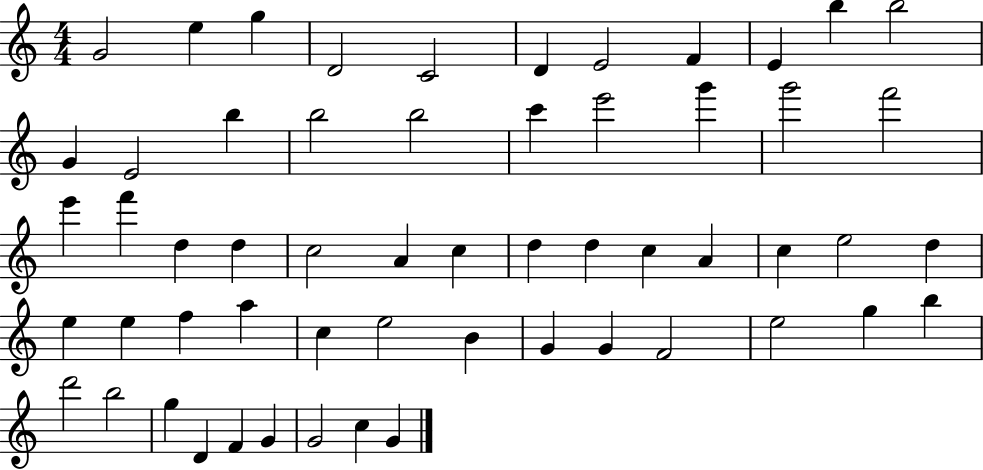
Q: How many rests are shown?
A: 0